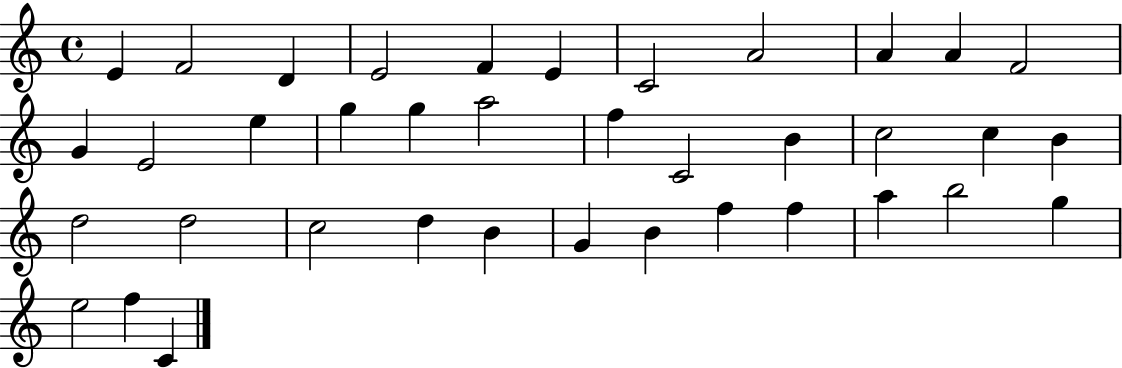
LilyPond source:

{
  \clef treble
  \time 4/4
  \defaultTimeSignature
  \key c \major
  e'4 f'2 d'4 | e'2 f'4 e'4 | c'2 a'2 | a'4 a'4 f'2 | \break g'4 e'2 e''4 | g''4 g''4 a''2 | f''4 c'2 b'4 | c''2 c''4 b'4 | \break d''2 d''2 | c''2 d''4 b'4 | g'4 b'4 f''4 f''4 | a''4 b''2 g''4 | \break e''2 f''4 c'4 | \bar "|."
}